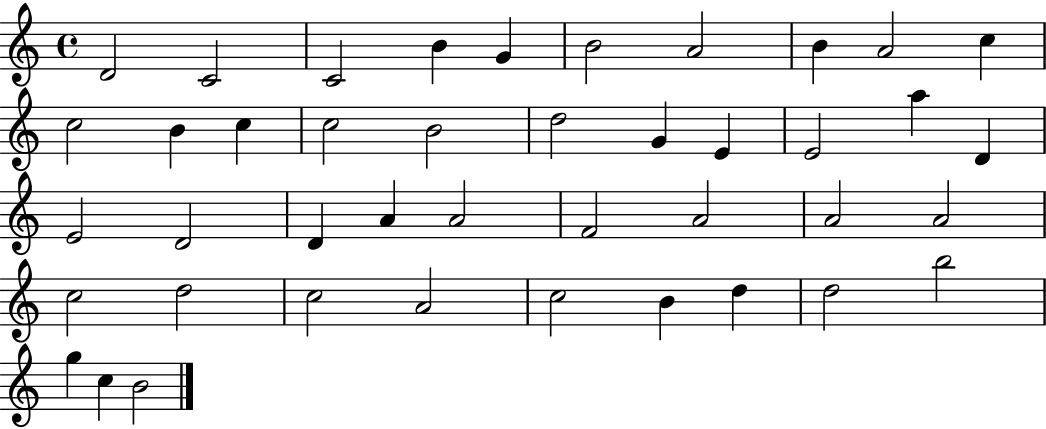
D4/h C4/h C4/h B4/q G4/q B4/h A4/h B4/q A4/h C5/q C5/h B4/q C5/q C5/h B4/h D5/h G4/q E4/q E4/h A5/q D4/q E4/h D4/h D4/q A4/q A4/h F4/h A4/h A4/h A4/h C5/h D5/h C5/h A4/h C5/h B4/q D5/q D5/h B5/h G5/q C5/q B4/h